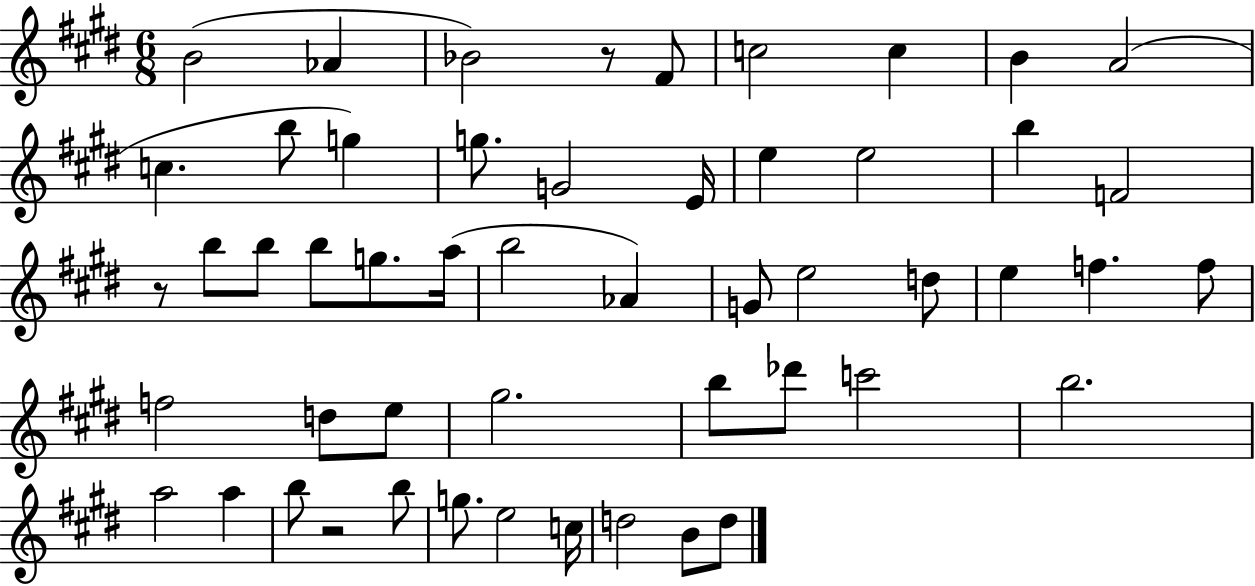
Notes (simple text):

B4/h Ab4/q Bb4/h R/e F#4/e C5/h C5/q B4/q A4/h C5/q. B5/e G5/q G5/e. G4/h E4/s E5/q E5/h B5/q F4/h R/e B5/e B5/e B5/e G5/e. A5/s B5/h Ab4/q G4/e E5/h D5/e E5/q F5/q. F5/e F5/h D5/e E5/e G#5/h. B5/e Db6/e C6/h B5/h. A5/h A5/q B5/e R/h B5/e G5/e. E5/h C5/s D5/h B4/e D5/e